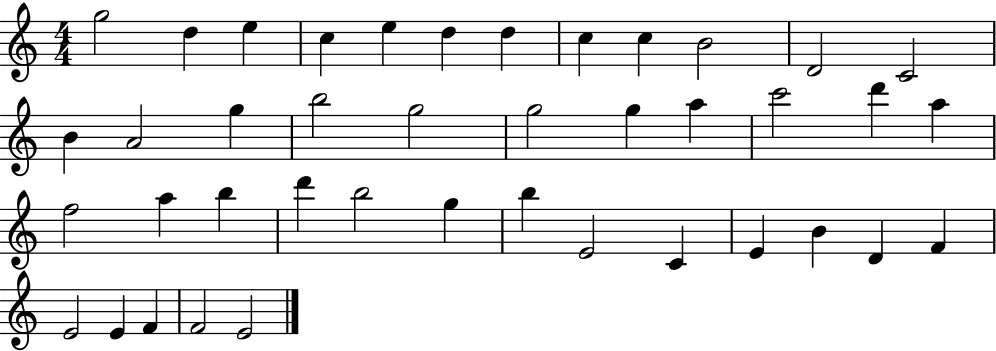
G5/h D5/q E5/q C5/q E5/q D5/q D5/q C5/q C5/q B4/h D4/h C4/h B4/q A4/h G5/q B5/h G5/h G5/h G5/q A5/q C6/h D6/q A5/q F5/h A5/q B5/q D6/q B5/h G5/q B5/q E4/h C4/q E4/q B4/q D4/q F4/q E4/h E4/q F4/q F4/h E4/h